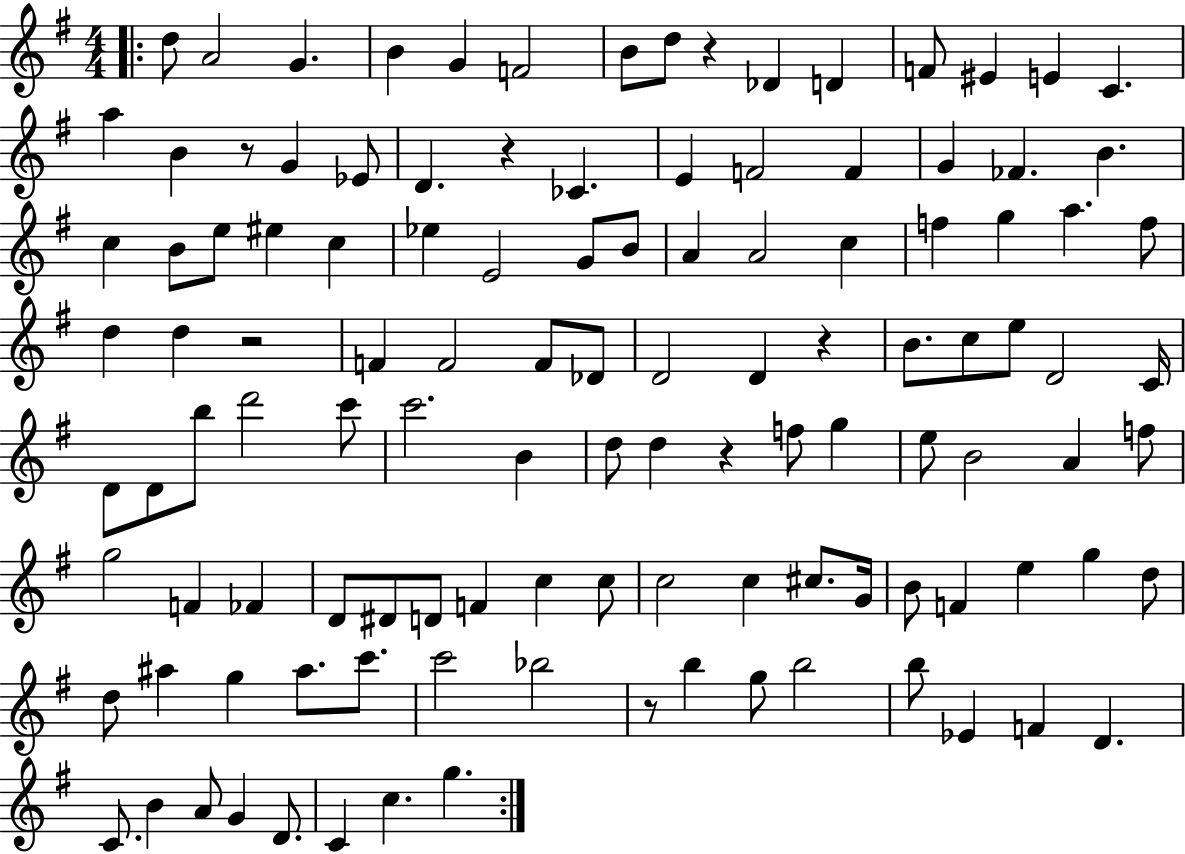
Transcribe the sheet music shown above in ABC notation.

X:1
T:
M:4/4
L:1/8
K:G
|: d A4 G3 | B2 G2 =F4 | B d z2 _D2 =D2 | =F ^E2 =E2 C3 |
a2 B2 z G2 _E | D3 z2 _C3 | E2 =F4 =F2 | G2 _F3 B3 |
c2 B e ^e2 c2 | _e2 =E4 G B | A2 A4 c2 | =f2 g2 a3 =f |
d2 d2 z4 | =F2 =F4 =F _D | D4 D2 z2 | B3/2 c e D4 C/2 |
D D b d'4 c' | c'6 B2 | d d2 z2 =f g2 | e B4 A2 =f |
g4 =F2 _F2 | D ^D =D =F2 c2 c | c4 c2 ^c3/2 G/2 | B =F2 e2 g2 d |
d ^a2 g2 ^a3/2 c'3/2 | c'4 _b4 | z b2 g b4 | b _E2 =F2 D3 |
C3/2 B2 A G2 D3/2 | C2 c3 g3 :|